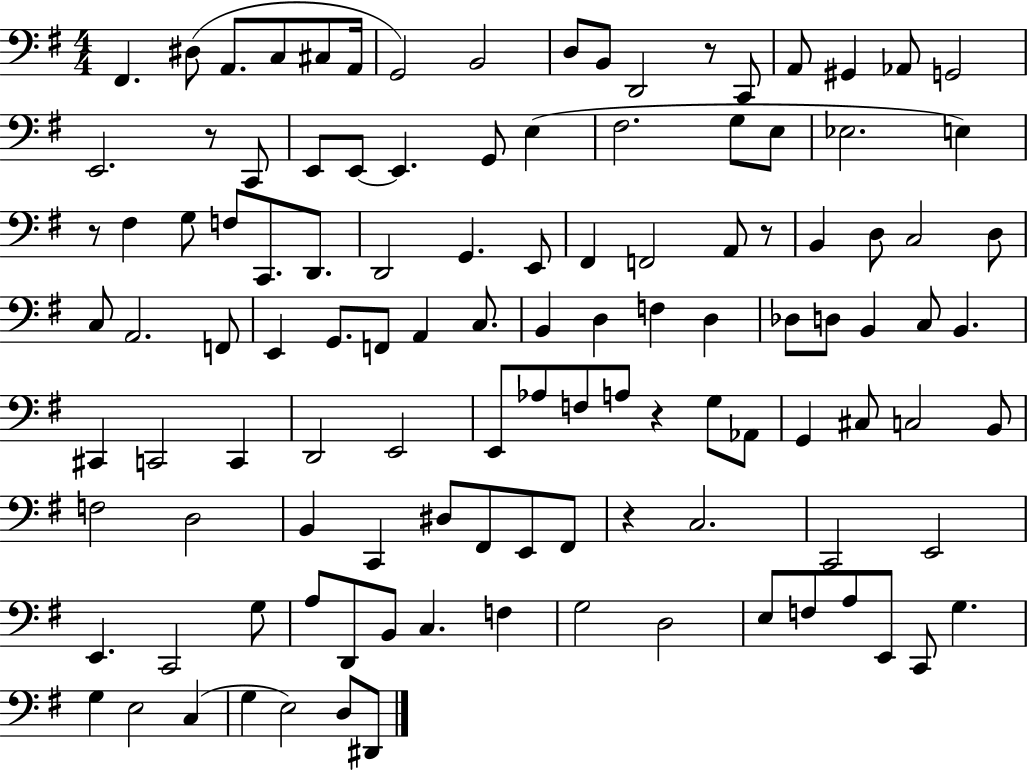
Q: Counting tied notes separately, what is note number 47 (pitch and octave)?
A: E2